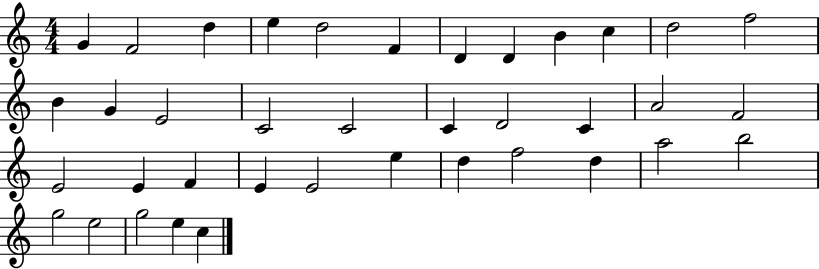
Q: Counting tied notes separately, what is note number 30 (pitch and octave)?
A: F5